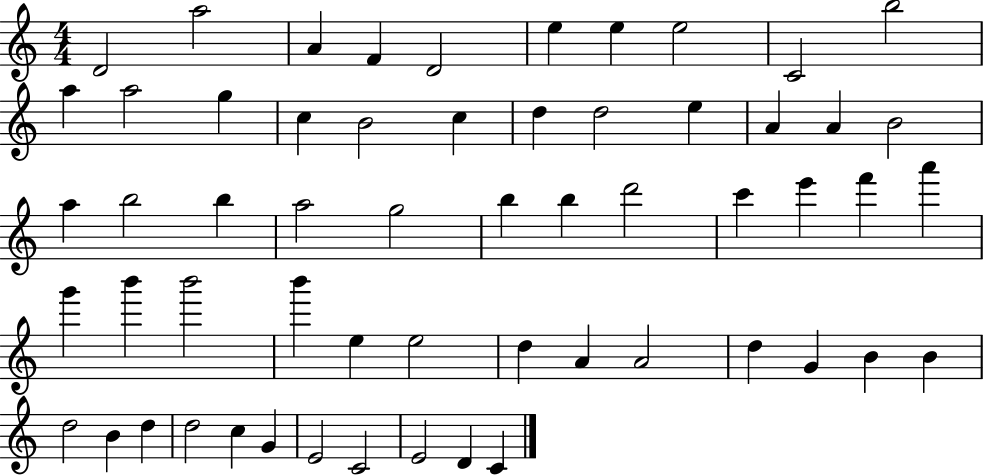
{
  \clef treble
  \numericTimeSignature
  \time 4/4
  \key c \major
  d'2 a''2 | a'4 f'4 d'2 | e''4 e''4 e''2 | c'2 b''2 | \break a''4 a''2 g''4 | c''4 b'2 c''4 | d''4 d''2 e''4 | a'4 a'4 b'2 | \break a''4 b''2 b''4 | a''2 g''2 | b''4 b''4 d'''2 | c'''4 e'''4 f'''4 a'''4 | \break g'''4 b'''4 b'''2 | b'''4 e''4 e''2 | d''4 a'4 a'2 | d''4 g'4 b'4 b'4 | \break d''2 b'4 d''4 | d''2 c''4 g'4 | e'2 c'2 | e'2 d'4 c'4 | \break \bar "|."
}